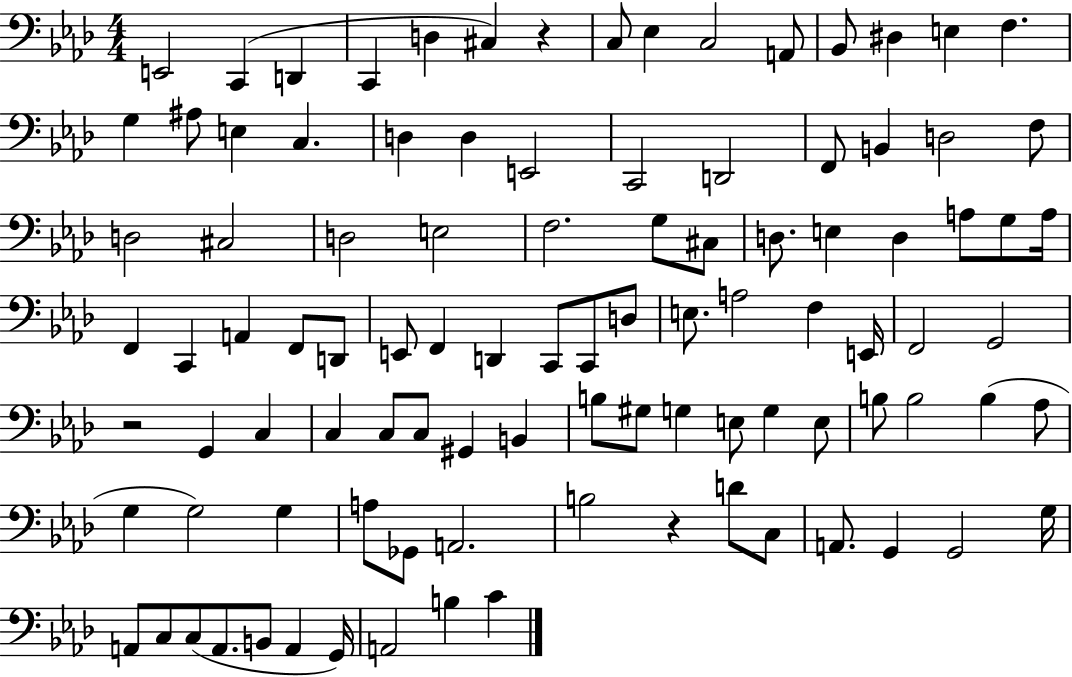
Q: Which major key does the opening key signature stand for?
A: Ab major